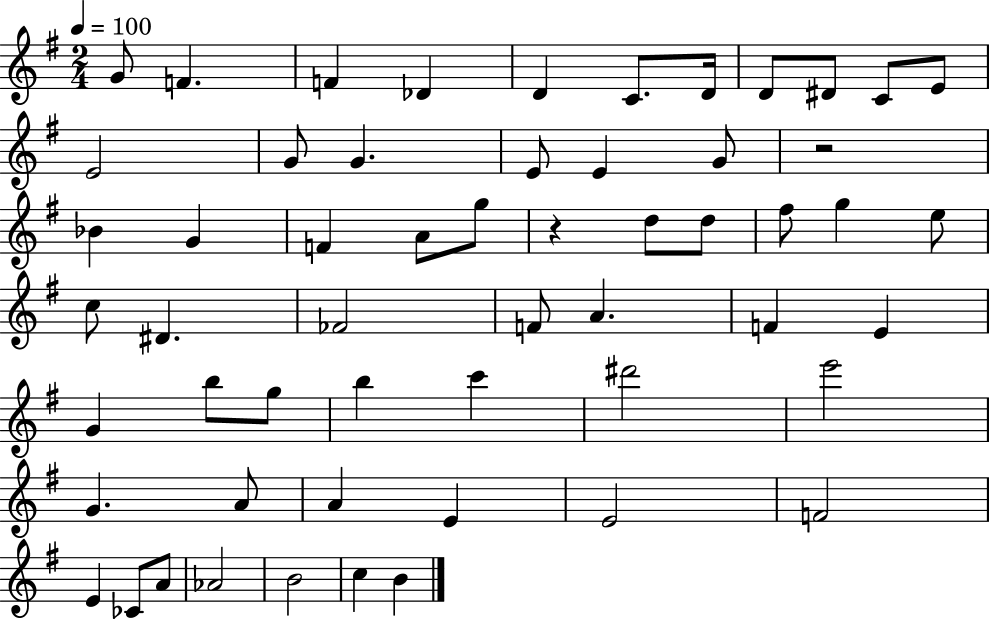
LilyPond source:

{
  \clef treble
  \numericTimeSignature
  \time 2/4
  \key g \major
  \tempo 4 = 100
  g'8 f'4. | f'4 des'4 | d'4 c'8. d'16 | d'8 dis'8 c'8 e'8 | \break e'2 | g'8 g'4. | e'8 e'4 g'8 | r2 | \break bes'4 g'4 | f'4 a'8 g''8 | r4 d''8 d''8 | fis''8 g''4 e''8 | \break c''8 dis'4. | fes'2 | f'8 a'4. | f'4 e'4 | \break g'4 b''8 g''8 | b''4 c'''4 | dis'''2 | e'''2 | \break g'4. a'8 | a'4 e'4 | e'2 | f'2 | \break e'4 ces'8 a'8 | aes'2 | b'2 | c''4 b'4 | \break \bar "|."
}